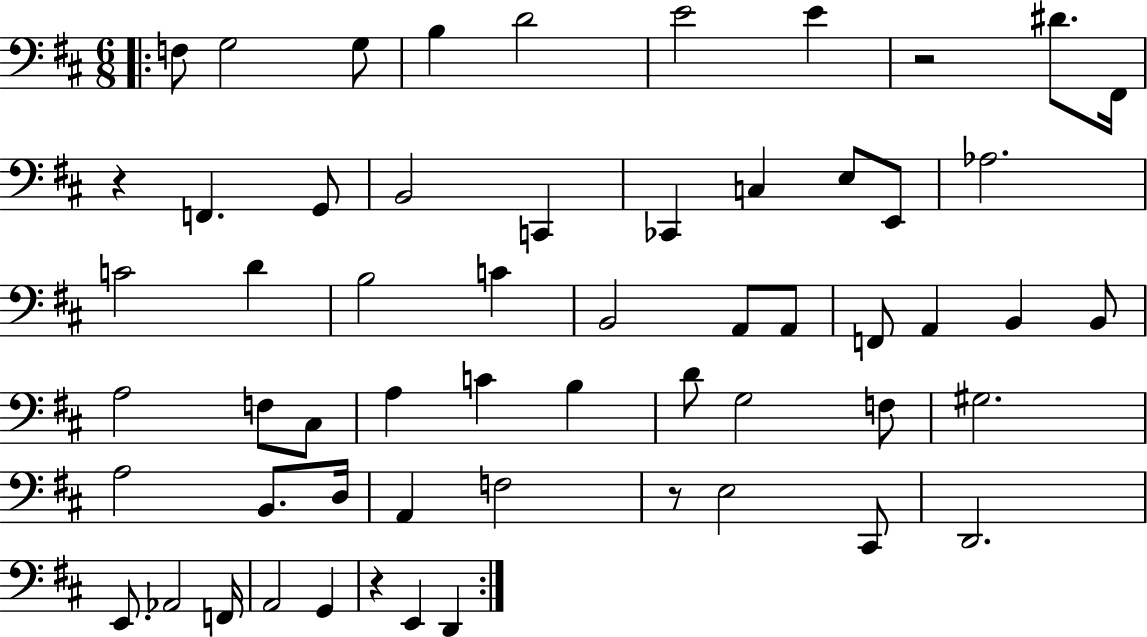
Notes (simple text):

F3/e G3/h G3/e B3/q D4/h E4/h E4/q R/h D#4/e. F#2/s R/q F2/q. G2/e B2/h C2/q Cb2/q C3/q E3/e E2/e Ab3/h. C4/h D4/q B3/h C4/q B2/h A2/e A2/e F2/e A2/q B2/q B2/e A3/h F3/e C#3/e A3/q C4/q B3/q D4/e G3/h F3/e G#3/h. A3/h B2/e. D3/s A2/q F3/h R/e E3/h C#2/e D2/h. E2/e. Ab2/h F2/s A2/h G2/q R/q E2/q D2/q